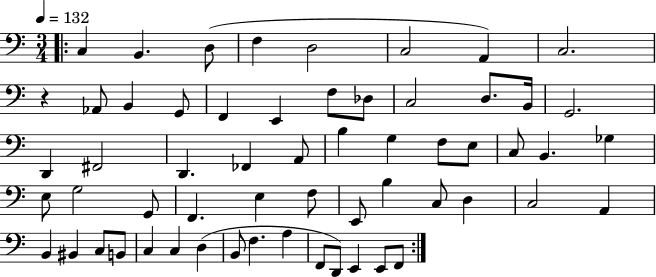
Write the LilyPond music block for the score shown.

{
  \clef bass
  \numericTimeSignature
  \time 3/4
  \key c \major
  \tempo 4 = 132
  \repeat volta 2 { \bar ".|:" c4 b,4. d8( | f4 d2 | c2 a,4) | c2. | \break r4 aes,8 b,4 g,8 | f,4 e,4 f8 des8 | c2 d8. b,16 | g,2. | \break d,4 fis,2 | d,4. fes,4 a,8 | b4 g4 f8 e8 | c8 b,4. ges4 | \break e8 g2 g,8 | f,4. e4 f8 | e,8 b4 c8 d4 | c2 a,4 | \break b,4 bis,4 c8 b,8 | c4 c4 d4( | b,8 f4. a4 | f,8 d,8) e,4 e,8 f,8 | \break }
}